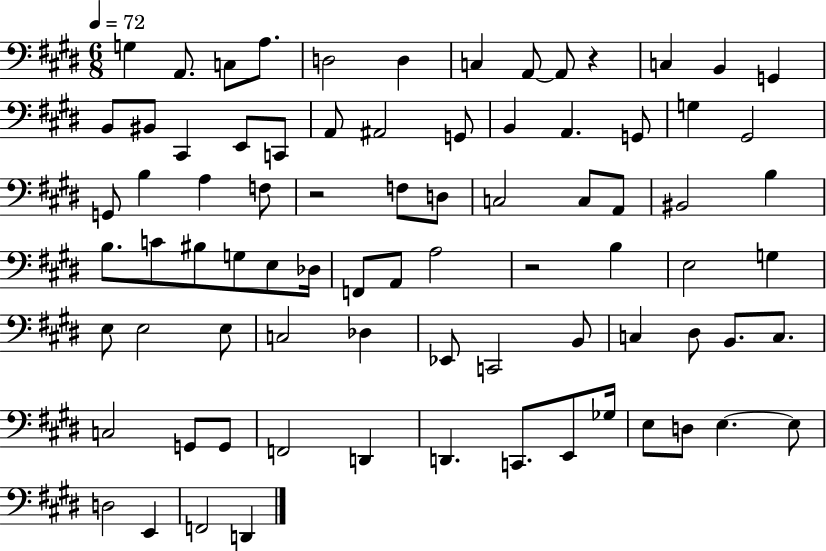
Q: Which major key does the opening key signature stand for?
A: E major